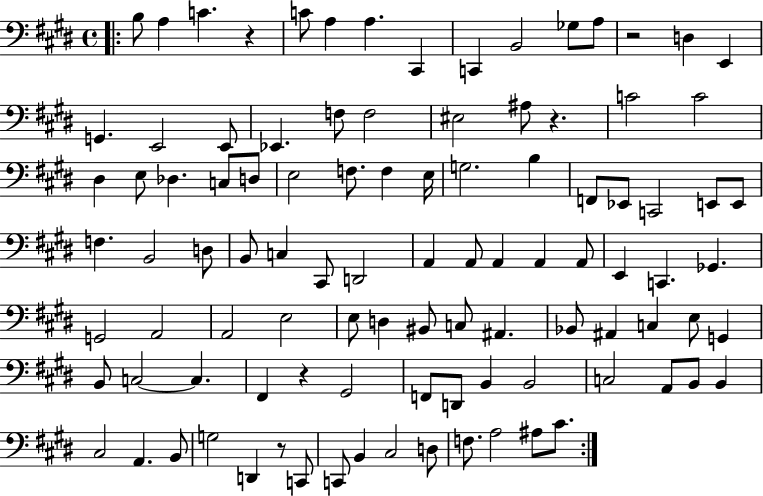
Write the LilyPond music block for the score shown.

{
  \clef bass
  \time 4/4
  \defaultTimeSignature
  \key e \major
  \repeat volta 2 { \bar ".|:" b8 a4 c'4. r4 | c'8 a4 a4. cis,4 | c,4 b,2 ges8 a8 | r2 d4 e,4 | \break g,4. e,2 e,8 | ees,4. f8 f2 | eis2 ais8 r4. | c'2 c'2 | \break dis4 e8 des4. c8 d8 | e2 f8. f4 e16 | g2. b4 | f,8 ees,8 c,2 e,8 e,8 | \break f4. b,2 d8 | b,8 c4 cis,8 d,2 | a,4 a,8 a,4 a,4 a,8 | e,4 c,4. ges,4. | \break g,2 a,2 | a,2 e2 | e8 d4 bis,8 c8 ais,4. | bes,8 ais,4 c4 e8 g,4 | \break b,8 c2~ c4. | fis,4 r4 gis,2 | f,8 d,8 b,4 b,2 | c2 a,8 b,8 b,4 | \break cis2 a,4. b,8 | g2 d,4 r8 c,8 | c,8 b,4 cis2 d8 | f8. a2 ais8 cis'8. | \break }
}